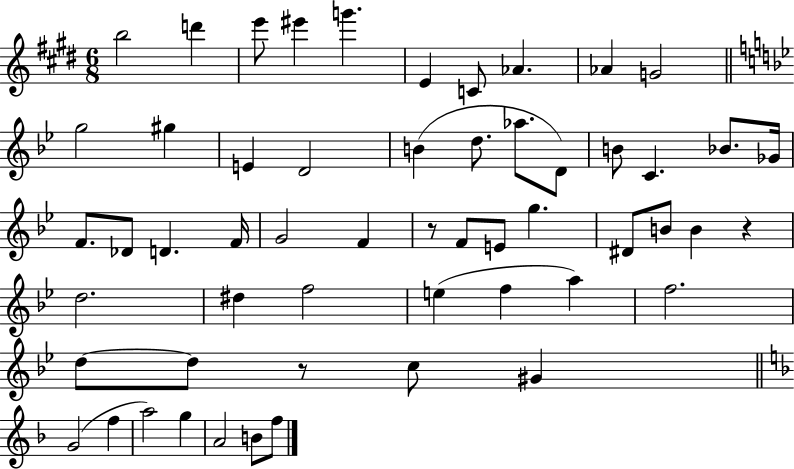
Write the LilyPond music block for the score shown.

{
  \clef treble
  \numericTimeSignature
  \time 6/8
  \key e \major
  b''2 d'''4 | e'''8 eis'''4 g'''4. | e'4 c'8 aes'4. | aes'4 g'2 | \break \bar "||" \break \key bes \major g''2 gis''4 | e'4 d'2 | b'4( d''8. aes''8. d'8) | b'8 c'4. bes'8. ges'16 | \break f'8. des'8 d'4. f'16 | g'2 f'4 | r8 f'8 e'8 g''4. | dis'8 b'8 b'4 r4 | \break d''2. | dis''4 f''2 | e''4( f''4 a''4) | f''2. | \break d''8~ d''8 r8 c''8 gis'4 | \bar "||" \break \key d \minor g'2( f''4 | a''2) g''4 | a'2 b'8 f''8 | \bar "|."
}